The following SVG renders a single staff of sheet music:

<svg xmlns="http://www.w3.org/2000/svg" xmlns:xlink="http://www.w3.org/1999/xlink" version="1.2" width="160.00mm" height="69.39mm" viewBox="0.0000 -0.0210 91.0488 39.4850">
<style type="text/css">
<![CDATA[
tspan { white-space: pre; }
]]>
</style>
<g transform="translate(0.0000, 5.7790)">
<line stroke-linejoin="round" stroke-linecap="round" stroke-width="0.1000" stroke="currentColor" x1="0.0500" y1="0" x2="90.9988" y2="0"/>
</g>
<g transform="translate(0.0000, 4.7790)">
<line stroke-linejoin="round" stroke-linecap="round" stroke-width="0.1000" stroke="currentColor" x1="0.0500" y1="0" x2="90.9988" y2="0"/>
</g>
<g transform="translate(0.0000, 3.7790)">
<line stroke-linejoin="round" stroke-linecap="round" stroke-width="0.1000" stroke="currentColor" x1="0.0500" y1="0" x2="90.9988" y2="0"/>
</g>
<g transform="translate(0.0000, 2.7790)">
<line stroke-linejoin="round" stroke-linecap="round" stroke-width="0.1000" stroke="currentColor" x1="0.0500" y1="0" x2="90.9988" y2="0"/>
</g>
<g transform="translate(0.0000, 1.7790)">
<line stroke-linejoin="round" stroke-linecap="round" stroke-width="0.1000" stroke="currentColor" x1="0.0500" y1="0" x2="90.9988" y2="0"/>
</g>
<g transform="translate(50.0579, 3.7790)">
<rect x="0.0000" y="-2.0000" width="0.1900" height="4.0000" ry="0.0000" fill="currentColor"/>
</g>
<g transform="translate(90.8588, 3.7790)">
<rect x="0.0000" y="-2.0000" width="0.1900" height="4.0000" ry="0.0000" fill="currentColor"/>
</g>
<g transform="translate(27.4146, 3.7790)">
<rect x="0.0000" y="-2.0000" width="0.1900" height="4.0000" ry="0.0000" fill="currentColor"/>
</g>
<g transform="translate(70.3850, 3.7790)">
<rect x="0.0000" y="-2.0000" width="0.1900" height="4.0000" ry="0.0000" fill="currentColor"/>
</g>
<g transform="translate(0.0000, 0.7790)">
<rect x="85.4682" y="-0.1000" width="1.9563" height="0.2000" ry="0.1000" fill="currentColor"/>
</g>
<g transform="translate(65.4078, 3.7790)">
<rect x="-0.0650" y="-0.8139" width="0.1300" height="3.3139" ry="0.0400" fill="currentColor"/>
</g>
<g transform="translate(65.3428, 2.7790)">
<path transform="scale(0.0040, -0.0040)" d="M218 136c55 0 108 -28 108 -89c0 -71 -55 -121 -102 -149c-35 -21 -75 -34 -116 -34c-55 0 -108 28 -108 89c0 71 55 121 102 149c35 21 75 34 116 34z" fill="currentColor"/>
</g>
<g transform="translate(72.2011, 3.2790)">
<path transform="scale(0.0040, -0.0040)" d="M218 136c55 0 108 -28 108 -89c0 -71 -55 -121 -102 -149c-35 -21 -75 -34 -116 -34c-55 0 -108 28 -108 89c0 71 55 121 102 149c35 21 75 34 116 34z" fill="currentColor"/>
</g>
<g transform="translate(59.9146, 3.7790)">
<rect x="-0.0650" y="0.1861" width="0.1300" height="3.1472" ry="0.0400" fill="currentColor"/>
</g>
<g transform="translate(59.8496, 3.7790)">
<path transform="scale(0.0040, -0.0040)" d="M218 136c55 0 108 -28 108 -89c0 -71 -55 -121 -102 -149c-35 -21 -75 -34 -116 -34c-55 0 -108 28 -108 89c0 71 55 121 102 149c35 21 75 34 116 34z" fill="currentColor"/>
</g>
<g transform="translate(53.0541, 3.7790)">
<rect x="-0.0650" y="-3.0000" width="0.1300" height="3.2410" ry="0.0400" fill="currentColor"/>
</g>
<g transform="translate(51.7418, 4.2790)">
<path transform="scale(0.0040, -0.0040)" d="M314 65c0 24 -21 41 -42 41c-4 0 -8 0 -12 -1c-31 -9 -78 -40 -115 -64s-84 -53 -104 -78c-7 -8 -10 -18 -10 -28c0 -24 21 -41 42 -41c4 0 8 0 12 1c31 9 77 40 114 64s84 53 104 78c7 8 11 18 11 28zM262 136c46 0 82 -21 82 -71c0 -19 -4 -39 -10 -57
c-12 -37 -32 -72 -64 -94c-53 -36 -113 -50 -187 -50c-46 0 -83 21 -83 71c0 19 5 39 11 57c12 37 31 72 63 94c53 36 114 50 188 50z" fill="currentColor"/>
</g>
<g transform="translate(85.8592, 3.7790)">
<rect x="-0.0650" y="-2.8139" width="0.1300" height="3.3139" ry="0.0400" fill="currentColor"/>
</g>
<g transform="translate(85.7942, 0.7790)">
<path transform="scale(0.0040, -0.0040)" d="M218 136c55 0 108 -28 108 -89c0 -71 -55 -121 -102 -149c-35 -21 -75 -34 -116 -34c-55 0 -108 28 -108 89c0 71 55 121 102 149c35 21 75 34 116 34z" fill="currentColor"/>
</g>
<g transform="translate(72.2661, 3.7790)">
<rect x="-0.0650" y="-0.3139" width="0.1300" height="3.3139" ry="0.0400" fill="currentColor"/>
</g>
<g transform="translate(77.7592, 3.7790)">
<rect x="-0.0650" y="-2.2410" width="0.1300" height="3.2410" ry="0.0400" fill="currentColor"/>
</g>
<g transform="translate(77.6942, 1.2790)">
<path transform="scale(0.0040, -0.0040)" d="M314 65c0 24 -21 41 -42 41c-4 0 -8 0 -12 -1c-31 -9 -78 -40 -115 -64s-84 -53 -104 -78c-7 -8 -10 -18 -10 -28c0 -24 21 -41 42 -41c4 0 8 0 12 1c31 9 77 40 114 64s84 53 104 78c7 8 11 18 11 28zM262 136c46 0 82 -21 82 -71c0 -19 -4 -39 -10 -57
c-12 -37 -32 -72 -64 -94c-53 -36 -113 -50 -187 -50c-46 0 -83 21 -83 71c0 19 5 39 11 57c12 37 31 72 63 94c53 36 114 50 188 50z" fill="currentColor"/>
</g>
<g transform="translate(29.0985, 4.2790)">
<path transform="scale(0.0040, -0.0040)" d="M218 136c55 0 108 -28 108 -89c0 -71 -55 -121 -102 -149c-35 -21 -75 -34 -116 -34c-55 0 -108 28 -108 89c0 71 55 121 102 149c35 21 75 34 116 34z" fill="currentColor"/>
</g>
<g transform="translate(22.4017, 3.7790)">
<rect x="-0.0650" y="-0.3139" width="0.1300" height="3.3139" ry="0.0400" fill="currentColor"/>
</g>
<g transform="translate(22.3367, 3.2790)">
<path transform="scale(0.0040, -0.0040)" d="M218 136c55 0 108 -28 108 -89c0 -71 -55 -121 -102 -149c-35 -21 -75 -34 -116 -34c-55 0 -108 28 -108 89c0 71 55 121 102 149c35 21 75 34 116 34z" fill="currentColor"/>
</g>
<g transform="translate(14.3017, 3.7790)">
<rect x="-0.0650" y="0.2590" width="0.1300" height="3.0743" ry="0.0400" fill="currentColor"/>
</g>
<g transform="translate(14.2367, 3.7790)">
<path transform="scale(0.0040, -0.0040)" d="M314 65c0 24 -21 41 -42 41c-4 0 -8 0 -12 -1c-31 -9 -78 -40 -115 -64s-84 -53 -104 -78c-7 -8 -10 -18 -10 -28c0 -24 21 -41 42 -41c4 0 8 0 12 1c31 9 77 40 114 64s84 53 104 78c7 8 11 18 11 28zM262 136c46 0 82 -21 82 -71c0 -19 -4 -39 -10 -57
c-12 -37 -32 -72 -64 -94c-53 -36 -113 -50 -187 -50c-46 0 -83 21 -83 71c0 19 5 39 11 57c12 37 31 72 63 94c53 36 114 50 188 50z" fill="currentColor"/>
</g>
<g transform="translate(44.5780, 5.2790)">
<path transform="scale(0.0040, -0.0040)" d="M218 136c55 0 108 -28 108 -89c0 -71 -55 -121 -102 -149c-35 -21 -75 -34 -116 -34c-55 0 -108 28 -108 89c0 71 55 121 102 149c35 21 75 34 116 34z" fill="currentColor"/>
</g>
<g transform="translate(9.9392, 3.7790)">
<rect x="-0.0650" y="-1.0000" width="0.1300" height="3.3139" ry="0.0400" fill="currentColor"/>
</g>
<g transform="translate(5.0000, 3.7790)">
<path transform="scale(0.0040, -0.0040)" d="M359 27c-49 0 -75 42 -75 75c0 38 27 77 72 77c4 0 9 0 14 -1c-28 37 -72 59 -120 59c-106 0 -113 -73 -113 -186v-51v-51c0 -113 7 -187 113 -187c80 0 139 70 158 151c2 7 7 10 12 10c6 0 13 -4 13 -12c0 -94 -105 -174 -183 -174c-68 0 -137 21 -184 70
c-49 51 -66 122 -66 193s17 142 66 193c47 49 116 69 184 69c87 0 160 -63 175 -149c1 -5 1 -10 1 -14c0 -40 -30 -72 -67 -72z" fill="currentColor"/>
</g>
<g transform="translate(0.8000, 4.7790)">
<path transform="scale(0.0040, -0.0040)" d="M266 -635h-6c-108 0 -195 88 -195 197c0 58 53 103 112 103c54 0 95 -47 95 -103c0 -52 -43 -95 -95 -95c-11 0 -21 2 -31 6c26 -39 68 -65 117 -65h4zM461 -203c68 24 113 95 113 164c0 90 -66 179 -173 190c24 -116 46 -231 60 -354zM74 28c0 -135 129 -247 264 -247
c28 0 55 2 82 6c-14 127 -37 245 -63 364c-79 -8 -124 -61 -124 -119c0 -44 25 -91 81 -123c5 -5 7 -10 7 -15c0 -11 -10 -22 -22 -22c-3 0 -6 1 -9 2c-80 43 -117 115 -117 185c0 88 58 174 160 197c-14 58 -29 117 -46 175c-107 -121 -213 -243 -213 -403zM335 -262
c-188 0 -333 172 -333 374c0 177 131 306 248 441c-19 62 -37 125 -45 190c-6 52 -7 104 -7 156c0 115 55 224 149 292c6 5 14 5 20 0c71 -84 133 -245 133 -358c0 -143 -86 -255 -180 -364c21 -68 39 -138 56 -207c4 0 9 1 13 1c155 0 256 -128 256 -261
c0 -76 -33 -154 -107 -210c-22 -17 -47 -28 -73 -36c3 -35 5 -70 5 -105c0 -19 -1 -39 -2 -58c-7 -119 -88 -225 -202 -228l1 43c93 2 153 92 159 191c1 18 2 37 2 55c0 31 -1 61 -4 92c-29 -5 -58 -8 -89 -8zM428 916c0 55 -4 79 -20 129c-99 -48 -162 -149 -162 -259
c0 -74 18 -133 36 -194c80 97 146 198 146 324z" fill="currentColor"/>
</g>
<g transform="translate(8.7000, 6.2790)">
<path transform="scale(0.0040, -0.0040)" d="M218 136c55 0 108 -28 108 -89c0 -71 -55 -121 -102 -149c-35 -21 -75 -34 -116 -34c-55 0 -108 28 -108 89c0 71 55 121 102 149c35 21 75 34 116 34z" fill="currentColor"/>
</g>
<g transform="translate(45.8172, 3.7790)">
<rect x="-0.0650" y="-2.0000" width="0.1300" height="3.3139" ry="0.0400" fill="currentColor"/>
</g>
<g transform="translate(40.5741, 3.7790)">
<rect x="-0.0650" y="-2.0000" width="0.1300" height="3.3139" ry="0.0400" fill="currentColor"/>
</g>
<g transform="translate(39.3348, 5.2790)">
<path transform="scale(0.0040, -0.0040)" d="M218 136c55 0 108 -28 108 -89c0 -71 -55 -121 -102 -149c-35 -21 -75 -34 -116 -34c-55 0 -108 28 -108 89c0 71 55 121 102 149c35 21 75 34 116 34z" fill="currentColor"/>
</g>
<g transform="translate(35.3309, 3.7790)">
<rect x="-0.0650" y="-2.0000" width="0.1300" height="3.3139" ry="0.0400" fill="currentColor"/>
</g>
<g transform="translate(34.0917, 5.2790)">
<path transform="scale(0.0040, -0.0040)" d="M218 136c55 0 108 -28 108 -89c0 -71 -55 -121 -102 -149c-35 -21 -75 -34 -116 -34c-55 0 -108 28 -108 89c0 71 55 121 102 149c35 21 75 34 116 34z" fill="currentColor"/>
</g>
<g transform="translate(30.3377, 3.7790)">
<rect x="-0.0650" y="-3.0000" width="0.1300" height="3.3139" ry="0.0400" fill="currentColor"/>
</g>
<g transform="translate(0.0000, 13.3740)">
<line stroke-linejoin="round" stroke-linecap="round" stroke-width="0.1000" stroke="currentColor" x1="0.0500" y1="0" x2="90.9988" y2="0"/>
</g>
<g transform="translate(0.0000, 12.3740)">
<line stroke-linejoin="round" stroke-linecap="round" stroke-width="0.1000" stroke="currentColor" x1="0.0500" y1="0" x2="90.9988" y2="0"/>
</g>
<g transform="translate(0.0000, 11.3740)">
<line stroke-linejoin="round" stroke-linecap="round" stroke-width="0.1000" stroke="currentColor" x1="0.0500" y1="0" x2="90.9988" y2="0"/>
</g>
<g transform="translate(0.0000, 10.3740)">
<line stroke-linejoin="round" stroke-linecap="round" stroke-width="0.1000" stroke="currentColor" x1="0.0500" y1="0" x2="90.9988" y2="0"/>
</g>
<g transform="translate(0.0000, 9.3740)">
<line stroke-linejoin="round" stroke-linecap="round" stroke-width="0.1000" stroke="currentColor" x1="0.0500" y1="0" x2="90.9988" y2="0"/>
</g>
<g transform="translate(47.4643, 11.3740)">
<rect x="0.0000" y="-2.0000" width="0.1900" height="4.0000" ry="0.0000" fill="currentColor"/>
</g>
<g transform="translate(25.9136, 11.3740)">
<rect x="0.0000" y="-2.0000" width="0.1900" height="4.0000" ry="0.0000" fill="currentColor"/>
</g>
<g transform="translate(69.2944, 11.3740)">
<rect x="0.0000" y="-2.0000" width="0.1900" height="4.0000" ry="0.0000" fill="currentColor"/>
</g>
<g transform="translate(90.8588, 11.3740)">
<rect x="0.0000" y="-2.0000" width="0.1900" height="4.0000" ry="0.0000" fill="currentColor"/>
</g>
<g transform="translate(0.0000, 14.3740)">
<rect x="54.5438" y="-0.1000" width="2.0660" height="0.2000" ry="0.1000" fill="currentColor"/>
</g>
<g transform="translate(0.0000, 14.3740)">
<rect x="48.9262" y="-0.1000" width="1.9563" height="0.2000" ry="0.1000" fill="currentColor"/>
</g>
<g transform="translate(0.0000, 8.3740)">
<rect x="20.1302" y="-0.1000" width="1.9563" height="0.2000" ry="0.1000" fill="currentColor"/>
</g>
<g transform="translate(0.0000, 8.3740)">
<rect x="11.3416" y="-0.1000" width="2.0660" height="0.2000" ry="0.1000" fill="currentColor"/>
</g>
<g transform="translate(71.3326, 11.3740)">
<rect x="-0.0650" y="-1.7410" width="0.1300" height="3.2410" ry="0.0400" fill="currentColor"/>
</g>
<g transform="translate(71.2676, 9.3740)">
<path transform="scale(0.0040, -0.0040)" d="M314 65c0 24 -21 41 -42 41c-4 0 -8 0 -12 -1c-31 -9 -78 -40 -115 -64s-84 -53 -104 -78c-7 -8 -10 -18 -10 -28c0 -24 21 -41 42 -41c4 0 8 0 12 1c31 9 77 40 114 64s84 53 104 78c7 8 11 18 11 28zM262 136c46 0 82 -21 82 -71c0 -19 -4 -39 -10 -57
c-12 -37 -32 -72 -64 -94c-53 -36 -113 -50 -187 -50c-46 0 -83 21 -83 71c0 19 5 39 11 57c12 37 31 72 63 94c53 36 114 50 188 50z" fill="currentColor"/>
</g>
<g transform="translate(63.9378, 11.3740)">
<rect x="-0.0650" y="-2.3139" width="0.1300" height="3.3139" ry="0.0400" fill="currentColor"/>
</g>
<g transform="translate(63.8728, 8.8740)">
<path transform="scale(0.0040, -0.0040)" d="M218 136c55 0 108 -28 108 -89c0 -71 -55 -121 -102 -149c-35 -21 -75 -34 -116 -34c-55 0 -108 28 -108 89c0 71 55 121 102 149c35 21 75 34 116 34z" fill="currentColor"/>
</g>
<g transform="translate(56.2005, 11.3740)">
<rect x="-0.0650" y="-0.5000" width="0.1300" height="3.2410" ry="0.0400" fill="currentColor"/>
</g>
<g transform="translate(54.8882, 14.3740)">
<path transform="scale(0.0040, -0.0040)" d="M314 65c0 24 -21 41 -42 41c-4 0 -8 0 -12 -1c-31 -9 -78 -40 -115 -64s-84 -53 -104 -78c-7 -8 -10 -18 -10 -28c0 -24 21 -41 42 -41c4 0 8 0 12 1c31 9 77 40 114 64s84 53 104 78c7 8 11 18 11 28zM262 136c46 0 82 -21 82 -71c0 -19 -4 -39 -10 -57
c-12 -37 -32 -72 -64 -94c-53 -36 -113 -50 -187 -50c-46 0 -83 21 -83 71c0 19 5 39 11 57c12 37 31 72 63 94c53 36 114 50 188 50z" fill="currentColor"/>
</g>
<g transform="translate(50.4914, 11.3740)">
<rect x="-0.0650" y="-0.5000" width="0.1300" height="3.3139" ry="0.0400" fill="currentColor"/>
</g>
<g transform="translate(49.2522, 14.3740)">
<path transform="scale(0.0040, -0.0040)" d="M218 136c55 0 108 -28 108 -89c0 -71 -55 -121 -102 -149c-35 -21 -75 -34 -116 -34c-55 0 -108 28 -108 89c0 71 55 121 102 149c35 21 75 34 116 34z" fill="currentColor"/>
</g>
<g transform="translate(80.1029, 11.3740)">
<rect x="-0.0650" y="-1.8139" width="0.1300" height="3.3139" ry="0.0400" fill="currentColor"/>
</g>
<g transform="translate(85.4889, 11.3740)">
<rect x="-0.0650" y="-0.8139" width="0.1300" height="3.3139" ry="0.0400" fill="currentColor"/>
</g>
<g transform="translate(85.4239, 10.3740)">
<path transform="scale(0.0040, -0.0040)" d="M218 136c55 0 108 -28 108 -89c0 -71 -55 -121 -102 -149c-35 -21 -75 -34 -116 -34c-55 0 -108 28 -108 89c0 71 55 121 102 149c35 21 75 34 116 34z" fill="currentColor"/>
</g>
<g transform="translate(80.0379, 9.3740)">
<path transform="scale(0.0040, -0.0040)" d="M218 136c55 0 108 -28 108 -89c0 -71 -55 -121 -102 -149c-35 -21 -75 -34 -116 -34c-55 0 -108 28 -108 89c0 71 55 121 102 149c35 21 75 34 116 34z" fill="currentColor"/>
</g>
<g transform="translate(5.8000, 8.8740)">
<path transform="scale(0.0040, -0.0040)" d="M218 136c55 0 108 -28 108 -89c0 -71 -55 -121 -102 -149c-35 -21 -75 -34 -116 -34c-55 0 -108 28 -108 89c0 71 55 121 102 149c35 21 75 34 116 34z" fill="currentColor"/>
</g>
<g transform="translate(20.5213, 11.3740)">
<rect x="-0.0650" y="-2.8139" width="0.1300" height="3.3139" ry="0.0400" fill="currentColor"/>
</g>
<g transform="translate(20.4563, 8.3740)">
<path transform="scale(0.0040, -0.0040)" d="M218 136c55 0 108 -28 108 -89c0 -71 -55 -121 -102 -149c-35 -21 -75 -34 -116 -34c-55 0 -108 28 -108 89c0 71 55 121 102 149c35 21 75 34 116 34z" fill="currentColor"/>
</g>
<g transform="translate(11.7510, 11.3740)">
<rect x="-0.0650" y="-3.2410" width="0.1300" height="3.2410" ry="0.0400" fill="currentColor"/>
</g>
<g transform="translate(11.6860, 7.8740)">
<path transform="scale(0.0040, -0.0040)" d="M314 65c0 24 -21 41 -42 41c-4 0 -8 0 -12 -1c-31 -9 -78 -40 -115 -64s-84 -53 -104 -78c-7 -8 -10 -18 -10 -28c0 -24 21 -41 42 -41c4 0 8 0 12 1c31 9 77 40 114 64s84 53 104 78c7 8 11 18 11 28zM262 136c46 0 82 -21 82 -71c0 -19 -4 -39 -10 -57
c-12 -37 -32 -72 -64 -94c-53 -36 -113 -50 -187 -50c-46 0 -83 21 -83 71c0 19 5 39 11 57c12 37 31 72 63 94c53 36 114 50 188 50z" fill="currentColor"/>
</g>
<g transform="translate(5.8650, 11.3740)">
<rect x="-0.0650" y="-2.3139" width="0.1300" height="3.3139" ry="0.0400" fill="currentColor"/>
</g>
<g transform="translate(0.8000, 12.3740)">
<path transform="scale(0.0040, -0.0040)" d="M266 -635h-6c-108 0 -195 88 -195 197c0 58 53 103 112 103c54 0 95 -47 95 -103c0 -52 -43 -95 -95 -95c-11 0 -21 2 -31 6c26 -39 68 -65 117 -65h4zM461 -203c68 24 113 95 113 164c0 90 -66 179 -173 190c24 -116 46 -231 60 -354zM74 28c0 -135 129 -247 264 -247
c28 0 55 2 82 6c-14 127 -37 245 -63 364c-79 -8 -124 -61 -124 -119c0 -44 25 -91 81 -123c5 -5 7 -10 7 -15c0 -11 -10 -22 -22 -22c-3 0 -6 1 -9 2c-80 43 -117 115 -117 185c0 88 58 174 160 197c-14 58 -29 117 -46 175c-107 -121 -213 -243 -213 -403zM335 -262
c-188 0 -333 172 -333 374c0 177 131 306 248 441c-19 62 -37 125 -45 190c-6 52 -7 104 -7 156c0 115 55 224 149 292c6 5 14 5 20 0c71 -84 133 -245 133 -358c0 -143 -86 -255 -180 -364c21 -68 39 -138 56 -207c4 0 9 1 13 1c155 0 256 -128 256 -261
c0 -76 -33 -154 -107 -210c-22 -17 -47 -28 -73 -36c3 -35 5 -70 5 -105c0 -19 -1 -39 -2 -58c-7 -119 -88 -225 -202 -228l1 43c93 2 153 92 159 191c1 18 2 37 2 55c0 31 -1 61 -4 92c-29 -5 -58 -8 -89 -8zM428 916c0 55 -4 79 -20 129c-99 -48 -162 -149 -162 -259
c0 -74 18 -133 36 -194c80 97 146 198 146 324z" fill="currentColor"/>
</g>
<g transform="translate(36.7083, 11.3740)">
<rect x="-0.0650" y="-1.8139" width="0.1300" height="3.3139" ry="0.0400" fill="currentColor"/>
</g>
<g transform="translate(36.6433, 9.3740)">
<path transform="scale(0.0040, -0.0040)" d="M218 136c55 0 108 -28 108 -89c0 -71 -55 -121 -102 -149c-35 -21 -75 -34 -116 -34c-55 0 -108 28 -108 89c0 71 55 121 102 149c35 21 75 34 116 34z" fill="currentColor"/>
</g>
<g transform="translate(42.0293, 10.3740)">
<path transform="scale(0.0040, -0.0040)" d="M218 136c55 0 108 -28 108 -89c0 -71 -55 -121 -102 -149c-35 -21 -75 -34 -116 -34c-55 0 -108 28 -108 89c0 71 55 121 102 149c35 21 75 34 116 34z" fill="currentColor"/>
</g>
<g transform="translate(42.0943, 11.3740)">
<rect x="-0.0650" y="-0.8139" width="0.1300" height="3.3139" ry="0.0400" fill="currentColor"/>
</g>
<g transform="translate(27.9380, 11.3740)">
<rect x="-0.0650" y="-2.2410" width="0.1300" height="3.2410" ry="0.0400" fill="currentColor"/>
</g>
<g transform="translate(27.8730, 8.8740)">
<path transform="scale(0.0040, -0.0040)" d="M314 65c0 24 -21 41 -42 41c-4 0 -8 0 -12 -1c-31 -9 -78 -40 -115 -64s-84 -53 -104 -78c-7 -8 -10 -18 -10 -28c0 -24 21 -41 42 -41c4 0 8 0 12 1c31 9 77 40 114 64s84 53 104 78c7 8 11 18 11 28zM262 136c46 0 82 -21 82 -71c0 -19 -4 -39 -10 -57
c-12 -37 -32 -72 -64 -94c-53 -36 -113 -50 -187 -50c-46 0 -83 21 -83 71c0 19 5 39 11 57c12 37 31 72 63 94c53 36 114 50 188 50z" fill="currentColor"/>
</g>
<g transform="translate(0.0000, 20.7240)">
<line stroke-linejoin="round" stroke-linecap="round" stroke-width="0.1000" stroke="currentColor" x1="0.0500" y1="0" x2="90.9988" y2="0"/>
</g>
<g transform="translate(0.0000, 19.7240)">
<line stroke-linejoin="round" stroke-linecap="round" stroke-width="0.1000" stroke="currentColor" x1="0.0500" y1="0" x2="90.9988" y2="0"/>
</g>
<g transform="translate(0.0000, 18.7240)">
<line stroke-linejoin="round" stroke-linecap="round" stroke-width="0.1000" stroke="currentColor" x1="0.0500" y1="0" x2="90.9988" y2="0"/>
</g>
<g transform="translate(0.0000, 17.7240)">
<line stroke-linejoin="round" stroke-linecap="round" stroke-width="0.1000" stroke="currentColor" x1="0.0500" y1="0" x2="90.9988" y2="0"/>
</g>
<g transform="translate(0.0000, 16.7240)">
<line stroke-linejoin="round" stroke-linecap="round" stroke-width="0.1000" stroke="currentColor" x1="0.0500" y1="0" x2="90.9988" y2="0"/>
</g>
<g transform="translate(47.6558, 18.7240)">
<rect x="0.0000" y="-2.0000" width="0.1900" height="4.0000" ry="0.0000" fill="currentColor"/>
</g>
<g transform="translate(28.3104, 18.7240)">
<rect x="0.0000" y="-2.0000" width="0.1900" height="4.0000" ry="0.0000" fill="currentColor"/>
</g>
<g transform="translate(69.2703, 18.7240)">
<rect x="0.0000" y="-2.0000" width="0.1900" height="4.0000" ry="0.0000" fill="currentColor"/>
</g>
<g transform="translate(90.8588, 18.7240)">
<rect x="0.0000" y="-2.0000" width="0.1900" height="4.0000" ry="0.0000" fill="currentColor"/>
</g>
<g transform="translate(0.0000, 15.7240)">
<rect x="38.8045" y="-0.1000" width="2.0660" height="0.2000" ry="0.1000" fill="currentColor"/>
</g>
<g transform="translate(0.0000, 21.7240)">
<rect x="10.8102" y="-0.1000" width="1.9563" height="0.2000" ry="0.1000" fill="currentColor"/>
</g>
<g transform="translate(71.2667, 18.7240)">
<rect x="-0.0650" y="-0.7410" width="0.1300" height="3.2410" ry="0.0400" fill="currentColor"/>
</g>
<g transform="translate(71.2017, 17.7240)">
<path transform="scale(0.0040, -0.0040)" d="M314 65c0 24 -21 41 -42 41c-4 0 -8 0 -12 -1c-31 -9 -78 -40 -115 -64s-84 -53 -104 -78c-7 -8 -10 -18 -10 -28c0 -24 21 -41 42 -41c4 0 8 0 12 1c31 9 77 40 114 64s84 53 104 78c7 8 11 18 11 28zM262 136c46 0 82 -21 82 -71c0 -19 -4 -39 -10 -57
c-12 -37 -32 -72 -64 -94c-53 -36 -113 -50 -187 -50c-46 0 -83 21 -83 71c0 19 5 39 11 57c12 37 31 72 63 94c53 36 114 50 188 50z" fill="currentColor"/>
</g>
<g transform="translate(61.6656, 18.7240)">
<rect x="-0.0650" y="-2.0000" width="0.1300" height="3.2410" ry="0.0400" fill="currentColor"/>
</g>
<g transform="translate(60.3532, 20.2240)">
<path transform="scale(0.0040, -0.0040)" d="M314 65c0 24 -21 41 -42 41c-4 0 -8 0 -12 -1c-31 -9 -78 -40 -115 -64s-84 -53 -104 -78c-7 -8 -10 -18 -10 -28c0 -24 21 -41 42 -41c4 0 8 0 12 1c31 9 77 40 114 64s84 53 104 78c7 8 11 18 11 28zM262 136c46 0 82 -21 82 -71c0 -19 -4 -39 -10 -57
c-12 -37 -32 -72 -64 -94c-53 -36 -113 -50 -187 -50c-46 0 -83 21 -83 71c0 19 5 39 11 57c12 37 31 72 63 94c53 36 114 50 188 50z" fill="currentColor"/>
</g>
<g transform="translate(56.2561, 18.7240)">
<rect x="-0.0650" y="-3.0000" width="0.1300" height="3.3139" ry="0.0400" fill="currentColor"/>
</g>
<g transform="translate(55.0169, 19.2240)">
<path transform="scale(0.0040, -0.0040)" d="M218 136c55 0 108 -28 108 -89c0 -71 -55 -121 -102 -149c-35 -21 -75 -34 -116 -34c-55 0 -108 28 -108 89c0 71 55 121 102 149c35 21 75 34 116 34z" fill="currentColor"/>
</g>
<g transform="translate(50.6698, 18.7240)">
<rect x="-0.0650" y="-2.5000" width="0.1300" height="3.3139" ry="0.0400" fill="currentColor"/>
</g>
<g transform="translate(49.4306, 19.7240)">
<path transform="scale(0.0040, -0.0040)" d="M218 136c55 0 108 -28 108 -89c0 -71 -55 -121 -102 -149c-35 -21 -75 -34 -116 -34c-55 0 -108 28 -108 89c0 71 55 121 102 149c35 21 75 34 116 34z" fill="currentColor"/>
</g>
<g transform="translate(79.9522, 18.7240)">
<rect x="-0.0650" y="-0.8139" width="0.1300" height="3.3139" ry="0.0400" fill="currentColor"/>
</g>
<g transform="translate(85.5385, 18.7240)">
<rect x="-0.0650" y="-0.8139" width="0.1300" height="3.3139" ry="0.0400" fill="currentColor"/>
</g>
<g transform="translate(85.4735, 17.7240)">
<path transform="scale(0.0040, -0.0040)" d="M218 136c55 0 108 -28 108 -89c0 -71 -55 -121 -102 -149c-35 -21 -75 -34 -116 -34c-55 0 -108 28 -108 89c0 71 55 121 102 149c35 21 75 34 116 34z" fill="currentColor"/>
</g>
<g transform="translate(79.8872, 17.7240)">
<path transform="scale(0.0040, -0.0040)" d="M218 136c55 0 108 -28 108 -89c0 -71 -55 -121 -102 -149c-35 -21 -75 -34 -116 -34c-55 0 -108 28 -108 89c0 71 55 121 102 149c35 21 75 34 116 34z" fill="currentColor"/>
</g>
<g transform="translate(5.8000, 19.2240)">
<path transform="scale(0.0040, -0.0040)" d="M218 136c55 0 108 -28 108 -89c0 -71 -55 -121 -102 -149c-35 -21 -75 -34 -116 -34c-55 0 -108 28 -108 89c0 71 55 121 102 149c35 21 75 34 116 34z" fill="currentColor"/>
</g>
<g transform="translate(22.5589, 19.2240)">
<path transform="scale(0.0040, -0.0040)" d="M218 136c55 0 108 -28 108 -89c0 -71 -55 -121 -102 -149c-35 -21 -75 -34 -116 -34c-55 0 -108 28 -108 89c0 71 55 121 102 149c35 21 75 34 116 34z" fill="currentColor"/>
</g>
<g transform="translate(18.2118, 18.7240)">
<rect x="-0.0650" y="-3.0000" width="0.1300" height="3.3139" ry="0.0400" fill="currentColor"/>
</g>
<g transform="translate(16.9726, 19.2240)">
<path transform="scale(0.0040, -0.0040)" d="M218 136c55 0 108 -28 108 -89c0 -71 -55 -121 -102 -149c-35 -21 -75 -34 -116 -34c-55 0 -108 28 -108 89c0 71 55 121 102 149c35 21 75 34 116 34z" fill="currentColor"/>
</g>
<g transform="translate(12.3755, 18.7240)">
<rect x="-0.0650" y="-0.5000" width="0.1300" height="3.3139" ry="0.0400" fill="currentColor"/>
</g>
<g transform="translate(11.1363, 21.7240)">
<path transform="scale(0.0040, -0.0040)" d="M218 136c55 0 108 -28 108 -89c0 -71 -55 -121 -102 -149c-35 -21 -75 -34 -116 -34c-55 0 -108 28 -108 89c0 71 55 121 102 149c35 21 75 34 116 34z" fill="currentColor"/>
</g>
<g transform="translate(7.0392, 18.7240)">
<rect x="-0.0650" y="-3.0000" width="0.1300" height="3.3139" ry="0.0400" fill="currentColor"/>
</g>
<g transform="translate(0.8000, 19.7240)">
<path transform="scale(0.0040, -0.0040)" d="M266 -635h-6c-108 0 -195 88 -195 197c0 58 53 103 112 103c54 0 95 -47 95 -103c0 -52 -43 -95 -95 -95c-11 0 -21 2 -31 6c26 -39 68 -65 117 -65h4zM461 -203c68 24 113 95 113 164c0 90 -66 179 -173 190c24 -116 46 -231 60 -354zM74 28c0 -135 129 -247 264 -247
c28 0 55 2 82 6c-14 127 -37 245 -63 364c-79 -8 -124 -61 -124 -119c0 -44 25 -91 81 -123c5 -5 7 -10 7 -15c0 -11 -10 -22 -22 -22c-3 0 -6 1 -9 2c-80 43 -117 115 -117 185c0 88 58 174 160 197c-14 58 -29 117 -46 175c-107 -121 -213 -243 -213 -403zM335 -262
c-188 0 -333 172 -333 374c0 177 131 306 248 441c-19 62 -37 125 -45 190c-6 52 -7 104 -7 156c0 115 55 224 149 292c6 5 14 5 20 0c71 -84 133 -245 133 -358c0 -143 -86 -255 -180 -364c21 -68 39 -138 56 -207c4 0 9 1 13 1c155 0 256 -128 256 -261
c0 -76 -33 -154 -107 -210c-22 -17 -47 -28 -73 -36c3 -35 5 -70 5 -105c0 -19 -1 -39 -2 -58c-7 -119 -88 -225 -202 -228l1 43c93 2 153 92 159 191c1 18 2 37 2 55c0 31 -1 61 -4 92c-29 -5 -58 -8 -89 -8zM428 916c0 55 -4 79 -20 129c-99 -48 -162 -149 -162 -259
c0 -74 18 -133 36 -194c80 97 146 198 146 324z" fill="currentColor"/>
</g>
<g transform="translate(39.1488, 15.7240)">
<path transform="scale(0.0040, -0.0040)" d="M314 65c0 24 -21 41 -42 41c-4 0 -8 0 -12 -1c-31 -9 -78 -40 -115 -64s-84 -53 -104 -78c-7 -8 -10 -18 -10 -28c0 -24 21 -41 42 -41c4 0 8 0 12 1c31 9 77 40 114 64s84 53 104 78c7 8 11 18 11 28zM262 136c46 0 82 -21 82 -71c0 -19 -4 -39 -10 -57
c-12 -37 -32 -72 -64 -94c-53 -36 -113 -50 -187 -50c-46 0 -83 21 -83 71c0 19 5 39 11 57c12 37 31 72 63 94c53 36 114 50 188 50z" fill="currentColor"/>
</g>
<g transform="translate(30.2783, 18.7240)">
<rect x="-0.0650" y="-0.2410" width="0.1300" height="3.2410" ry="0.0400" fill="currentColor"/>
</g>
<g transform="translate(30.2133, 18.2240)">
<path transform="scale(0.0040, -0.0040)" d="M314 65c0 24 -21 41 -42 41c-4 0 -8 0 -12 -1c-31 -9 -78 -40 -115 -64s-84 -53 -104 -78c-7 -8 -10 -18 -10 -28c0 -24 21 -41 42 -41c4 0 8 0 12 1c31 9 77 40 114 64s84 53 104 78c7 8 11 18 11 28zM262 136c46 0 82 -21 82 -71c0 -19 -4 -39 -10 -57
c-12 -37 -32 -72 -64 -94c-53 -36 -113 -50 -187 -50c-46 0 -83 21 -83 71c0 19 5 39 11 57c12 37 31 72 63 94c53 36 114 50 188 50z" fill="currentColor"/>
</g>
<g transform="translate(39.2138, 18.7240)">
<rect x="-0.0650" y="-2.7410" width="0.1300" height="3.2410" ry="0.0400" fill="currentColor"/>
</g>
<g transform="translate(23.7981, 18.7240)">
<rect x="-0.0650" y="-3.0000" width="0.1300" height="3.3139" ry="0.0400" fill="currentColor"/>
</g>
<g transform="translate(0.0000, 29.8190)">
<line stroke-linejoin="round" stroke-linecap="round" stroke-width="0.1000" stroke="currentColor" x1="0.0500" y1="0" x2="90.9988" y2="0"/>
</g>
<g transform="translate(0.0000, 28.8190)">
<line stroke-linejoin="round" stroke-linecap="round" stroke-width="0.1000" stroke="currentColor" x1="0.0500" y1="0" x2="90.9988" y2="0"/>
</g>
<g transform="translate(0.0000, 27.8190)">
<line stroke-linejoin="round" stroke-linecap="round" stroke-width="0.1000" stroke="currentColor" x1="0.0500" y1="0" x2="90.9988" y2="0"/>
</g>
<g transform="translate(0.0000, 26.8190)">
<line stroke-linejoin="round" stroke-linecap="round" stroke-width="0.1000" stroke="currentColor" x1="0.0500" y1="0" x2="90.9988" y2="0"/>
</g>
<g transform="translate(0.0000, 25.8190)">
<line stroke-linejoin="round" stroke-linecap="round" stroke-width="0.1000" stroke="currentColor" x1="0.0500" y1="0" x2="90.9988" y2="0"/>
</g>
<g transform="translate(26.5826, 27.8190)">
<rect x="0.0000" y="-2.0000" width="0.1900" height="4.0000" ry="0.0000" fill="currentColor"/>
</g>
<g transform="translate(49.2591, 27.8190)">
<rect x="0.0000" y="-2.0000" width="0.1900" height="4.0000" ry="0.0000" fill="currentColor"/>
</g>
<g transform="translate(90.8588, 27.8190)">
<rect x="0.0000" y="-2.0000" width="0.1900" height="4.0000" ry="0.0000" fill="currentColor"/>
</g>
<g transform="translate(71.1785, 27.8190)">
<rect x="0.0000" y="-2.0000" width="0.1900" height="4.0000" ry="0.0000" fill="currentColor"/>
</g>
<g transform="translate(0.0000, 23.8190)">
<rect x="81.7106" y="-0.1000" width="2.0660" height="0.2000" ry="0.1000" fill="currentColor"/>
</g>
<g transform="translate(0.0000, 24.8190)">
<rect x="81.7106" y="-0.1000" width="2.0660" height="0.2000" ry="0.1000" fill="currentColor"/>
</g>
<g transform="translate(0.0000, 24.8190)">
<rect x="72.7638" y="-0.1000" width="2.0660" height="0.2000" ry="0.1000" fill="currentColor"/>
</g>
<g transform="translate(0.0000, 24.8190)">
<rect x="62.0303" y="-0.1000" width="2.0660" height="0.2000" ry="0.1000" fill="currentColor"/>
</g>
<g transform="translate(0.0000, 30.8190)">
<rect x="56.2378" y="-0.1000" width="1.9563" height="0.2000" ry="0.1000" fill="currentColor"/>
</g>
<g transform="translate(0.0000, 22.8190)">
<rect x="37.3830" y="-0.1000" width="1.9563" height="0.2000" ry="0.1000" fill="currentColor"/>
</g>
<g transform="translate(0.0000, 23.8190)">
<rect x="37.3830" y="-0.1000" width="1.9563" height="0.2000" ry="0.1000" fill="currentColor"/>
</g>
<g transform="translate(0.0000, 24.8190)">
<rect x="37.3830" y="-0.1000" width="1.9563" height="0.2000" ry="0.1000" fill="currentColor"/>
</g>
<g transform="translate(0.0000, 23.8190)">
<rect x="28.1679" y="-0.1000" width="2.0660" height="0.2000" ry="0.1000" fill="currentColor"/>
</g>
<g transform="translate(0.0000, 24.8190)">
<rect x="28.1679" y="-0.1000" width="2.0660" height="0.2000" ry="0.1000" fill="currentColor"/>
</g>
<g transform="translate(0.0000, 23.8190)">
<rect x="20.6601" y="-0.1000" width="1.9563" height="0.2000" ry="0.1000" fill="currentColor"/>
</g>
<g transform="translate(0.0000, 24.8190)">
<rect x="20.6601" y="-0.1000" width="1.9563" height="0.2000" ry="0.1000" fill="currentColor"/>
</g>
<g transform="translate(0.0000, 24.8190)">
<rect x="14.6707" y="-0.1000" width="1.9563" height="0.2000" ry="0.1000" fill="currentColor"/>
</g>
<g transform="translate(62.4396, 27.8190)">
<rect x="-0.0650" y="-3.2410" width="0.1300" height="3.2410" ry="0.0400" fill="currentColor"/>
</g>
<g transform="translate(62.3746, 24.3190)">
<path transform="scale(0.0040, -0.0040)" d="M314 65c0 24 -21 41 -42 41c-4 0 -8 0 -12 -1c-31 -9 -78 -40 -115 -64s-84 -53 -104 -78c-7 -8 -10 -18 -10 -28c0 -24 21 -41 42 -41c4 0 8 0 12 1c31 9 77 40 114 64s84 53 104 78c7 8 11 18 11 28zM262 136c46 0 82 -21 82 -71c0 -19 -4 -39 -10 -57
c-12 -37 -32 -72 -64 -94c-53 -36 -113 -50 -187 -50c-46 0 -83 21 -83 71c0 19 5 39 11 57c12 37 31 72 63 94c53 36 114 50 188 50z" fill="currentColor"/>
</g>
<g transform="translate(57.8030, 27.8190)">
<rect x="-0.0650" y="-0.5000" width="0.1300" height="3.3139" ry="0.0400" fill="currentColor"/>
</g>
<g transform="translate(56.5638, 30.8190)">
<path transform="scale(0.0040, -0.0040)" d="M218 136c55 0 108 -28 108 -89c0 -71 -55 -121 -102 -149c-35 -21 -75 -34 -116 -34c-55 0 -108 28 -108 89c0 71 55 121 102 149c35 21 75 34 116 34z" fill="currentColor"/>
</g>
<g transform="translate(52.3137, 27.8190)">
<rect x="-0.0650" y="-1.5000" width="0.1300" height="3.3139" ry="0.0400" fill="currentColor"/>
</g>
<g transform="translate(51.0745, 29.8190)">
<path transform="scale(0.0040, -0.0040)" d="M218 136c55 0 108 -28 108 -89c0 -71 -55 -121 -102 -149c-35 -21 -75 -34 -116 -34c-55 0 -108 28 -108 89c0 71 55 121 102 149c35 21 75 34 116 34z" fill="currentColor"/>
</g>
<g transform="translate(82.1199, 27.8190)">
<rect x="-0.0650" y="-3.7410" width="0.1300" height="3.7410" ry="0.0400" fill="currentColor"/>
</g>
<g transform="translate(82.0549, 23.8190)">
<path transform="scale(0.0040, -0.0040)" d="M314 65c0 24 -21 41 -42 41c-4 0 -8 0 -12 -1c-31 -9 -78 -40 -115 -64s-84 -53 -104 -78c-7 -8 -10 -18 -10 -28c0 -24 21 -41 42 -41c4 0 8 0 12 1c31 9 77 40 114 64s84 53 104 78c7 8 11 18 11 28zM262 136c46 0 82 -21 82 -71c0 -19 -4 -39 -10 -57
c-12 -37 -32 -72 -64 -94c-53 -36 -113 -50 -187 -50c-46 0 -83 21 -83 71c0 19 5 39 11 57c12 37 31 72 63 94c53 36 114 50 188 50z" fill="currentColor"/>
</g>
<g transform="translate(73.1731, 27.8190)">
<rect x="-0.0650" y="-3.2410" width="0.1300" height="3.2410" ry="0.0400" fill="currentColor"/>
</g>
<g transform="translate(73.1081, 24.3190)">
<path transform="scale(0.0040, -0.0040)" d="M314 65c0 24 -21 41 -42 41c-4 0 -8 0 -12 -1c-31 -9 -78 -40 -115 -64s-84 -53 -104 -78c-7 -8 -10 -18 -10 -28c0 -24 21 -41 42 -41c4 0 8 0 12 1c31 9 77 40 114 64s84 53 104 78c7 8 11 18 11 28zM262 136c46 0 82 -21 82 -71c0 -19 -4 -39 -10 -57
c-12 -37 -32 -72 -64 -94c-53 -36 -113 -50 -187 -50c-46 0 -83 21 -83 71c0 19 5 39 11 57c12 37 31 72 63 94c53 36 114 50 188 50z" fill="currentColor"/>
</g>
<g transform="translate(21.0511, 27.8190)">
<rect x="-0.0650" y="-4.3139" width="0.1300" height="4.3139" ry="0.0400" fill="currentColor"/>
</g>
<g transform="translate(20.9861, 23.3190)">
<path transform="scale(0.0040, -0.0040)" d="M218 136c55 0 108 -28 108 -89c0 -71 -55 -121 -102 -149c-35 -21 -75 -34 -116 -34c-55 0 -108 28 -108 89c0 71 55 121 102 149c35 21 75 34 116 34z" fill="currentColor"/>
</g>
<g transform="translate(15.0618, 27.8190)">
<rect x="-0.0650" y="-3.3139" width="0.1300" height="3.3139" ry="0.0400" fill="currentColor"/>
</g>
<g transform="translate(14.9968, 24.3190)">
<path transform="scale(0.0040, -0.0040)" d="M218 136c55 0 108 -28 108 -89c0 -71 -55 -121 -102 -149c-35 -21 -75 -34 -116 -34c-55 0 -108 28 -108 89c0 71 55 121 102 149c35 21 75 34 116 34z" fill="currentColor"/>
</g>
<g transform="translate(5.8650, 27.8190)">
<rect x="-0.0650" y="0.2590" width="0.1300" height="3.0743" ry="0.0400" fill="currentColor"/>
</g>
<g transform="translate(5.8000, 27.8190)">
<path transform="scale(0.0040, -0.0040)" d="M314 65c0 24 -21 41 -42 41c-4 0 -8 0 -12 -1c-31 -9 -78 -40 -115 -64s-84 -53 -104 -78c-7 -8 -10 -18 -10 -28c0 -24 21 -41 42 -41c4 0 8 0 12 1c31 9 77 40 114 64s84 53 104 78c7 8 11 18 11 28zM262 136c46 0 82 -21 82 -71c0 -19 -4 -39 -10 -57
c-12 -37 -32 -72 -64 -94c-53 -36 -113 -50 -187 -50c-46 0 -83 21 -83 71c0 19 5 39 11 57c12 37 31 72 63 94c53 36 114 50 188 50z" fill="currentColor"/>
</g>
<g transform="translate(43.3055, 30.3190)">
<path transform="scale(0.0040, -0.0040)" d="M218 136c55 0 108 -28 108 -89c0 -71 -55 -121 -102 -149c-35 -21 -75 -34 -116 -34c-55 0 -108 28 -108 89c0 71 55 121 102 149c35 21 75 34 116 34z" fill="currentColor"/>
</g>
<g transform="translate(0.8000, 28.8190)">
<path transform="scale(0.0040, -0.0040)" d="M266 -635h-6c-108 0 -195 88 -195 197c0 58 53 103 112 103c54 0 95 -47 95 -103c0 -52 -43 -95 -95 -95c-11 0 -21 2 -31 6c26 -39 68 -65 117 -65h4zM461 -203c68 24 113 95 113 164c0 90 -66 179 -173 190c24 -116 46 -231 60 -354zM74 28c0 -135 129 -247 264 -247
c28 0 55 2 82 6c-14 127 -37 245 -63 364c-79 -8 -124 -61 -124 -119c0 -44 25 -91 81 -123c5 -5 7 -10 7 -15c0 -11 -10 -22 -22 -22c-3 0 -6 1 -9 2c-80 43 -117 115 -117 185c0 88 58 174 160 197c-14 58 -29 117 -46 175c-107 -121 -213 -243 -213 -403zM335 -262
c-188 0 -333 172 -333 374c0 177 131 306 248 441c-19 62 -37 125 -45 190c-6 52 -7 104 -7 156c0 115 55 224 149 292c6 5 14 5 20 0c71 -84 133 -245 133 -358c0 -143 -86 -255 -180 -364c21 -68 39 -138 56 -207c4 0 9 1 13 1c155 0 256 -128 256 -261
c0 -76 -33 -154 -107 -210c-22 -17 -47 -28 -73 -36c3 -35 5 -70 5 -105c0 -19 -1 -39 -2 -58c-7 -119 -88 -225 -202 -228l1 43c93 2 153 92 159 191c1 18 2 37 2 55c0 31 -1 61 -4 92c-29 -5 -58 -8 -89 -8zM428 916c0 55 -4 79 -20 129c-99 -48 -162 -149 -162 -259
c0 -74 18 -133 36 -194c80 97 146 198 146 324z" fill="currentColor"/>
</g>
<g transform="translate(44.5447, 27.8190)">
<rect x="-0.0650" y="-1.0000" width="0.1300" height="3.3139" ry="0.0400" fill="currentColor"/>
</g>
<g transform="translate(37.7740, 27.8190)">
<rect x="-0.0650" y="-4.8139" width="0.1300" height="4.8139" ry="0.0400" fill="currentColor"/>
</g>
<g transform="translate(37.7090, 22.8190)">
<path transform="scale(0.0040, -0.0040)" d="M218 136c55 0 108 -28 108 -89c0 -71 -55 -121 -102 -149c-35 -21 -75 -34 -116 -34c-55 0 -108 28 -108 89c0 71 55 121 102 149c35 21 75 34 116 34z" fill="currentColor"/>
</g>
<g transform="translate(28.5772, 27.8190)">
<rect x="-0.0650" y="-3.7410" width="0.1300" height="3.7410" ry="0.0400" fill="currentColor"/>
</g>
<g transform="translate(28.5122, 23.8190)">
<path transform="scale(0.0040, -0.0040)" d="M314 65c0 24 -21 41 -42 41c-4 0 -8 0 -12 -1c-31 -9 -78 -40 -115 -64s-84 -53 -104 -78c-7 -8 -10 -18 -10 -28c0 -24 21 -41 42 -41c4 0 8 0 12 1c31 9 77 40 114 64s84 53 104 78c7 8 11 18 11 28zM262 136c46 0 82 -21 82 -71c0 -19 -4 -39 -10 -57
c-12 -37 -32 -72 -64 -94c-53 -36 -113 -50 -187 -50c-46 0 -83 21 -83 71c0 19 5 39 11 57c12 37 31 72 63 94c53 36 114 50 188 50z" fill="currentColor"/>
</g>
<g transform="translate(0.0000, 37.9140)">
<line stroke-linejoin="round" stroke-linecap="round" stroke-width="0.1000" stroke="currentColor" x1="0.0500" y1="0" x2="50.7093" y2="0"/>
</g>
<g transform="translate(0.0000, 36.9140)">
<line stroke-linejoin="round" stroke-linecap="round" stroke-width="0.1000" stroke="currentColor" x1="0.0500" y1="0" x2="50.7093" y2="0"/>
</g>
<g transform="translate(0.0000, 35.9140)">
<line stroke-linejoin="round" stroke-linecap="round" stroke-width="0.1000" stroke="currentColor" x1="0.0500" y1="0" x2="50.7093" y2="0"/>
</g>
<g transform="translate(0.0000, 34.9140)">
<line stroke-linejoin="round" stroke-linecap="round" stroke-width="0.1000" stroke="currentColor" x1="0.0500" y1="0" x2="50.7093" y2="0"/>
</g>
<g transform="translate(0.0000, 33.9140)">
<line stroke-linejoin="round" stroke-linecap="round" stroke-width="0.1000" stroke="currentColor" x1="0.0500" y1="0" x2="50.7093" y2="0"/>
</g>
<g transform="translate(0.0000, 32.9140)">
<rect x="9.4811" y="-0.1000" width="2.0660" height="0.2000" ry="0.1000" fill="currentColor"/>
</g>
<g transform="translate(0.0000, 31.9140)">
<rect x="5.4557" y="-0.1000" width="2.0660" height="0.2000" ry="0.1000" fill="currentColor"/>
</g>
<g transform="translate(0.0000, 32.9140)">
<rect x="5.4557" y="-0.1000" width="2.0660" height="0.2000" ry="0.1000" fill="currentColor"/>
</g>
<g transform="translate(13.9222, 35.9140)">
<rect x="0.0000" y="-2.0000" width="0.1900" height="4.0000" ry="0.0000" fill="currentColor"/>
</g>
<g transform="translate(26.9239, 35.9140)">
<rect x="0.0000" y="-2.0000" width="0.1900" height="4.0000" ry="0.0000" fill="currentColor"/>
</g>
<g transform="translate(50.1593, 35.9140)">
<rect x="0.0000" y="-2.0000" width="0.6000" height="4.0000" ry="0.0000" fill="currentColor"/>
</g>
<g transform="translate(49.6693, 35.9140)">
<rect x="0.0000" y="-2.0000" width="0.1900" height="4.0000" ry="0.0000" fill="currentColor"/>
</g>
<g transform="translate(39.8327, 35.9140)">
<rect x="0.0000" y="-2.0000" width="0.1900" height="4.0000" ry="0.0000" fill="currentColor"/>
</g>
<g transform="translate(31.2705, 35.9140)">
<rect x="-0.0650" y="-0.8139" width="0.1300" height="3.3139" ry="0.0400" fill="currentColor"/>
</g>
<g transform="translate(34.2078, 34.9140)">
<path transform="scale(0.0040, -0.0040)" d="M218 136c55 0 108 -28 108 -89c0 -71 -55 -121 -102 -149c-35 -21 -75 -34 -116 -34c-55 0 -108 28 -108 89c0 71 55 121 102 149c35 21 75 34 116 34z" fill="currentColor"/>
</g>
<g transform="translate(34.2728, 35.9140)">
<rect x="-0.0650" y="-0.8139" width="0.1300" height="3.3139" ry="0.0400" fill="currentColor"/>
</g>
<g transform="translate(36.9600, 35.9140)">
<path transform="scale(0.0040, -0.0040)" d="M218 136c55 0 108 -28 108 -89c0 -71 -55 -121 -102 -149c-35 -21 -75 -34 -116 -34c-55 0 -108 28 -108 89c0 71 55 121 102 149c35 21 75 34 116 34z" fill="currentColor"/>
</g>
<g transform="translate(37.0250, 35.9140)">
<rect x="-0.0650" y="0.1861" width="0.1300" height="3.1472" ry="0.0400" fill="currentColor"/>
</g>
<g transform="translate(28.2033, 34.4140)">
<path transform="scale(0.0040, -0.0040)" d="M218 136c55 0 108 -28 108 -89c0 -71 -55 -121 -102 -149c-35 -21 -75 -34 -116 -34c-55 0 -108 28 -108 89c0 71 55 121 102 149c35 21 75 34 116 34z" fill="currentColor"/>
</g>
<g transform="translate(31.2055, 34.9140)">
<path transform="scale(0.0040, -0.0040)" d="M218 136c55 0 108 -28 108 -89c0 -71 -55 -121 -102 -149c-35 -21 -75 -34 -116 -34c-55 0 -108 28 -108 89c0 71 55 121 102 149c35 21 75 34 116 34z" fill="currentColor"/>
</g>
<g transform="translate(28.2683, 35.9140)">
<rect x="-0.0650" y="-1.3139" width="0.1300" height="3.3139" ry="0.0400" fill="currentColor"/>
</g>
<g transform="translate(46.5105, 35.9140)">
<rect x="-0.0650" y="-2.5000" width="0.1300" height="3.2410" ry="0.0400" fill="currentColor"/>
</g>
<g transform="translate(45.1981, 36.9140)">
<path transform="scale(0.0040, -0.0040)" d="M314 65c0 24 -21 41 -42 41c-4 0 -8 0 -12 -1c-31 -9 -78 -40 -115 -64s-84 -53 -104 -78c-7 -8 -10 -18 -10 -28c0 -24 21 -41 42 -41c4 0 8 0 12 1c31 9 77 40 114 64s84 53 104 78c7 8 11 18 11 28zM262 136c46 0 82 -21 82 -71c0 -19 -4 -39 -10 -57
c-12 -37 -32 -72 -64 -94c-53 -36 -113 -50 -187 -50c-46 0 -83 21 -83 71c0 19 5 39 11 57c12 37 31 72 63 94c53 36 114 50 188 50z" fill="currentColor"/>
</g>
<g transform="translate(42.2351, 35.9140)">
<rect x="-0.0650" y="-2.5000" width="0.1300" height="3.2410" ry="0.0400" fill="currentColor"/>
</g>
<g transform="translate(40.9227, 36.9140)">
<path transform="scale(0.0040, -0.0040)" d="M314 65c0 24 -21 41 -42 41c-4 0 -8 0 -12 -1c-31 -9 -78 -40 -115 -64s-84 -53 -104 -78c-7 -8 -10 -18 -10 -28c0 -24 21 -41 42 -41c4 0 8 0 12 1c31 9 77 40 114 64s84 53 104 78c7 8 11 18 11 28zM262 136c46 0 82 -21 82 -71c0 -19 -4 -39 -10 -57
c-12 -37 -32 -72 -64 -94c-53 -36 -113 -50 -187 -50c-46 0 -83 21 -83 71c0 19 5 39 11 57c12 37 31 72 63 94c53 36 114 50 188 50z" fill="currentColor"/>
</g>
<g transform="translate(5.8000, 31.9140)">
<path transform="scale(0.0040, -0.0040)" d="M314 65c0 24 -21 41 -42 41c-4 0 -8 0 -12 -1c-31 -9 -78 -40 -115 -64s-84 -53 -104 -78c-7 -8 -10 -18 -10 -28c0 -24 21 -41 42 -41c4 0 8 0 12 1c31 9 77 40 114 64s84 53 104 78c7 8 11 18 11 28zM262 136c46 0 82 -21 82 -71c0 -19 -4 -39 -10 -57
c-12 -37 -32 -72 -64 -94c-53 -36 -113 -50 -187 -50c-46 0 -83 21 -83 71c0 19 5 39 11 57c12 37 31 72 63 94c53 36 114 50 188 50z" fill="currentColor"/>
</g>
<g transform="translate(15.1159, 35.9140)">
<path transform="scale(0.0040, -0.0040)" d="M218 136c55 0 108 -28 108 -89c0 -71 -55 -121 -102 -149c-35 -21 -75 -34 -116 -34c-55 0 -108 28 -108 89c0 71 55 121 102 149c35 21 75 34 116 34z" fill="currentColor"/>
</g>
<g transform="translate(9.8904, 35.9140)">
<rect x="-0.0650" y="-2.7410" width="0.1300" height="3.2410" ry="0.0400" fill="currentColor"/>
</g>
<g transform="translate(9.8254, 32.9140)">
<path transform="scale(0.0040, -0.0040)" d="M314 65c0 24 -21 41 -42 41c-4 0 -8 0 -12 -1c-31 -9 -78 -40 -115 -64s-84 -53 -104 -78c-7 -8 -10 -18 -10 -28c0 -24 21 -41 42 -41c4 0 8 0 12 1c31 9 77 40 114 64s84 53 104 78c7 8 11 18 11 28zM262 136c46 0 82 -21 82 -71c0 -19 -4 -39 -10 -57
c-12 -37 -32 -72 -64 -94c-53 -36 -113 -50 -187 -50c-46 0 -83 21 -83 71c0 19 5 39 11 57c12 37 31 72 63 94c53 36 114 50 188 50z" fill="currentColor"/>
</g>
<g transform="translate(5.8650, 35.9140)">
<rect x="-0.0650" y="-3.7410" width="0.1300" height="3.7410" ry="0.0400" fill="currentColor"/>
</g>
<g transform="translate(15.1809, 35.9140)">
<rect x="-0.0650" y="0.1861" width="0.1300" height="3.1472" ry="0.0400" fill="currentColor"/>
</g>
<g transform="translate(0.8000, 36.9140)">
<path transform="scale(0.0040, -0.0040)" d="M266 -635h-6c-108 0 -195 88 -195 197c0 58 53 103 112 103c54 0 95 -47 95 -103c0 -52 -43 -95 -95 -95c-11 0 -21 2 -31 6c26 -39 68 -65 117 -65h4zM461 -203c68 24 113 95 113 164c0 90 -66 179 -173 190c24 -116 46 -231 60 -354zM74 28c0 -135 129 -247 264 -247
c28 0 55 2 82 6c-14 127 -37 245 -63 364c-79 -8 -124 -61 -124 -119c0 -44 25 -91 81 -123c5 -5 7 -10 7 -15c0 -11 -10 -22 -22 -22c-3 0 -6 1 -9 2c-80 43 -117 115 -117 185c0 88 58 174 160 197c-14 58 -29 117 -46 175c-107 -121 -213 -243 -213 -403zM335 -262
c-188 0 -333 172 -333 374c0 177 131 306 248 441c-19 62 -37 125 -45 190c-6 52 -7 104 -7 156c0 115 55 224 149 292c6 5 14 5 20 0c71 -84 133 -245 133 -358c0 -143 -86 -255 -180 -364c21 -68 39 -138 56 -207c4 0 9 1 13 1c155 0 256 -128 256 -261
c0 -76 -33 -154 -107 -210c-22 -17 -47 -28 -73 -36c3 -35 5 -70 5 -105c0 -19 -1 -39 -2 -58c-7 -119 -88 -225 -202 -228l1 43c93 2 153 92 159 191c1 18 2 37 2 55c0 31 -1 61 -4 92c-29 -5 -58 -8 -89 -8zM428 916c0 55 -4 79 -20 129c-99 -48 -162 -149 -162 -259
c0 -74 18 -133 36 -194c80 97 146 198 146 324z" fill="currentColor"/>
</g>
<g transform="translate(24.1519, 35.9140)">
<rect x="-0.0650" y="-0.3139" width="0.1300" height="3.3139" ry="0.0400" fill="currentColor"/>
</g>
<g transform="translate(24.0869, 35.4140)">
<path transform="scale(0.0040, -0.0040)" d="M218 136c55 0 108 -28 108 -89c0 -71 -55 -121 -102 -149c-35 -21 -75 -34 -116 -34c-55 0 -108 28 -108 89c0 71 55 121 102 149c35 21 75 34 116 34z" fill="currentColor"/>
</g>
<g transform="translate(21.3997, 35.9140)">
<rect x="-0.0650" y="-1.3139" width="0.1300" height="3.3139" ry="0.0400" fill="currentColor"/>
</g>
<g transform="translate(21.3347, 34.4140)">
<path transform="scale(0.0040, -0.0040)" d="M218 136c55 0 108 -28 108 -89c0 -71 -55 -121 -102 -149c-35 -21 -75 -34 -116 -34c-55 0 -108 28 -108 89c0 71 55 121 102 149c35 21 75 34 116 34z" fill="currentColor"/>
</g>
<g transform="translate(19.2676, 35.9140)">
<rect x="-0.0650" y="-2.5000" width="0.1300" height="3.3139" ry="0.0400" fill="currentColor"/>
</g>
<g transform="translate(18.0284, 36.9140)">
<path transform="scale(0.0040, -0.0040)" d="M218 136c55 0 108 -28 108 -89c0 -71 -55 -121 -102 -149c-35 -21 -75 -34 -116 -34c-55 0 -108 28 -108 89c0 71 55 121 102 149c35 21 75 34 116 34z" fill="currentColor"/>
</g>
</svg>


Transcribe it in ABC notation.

X:1
T:
M:C
L:1/8
K:C
D2 B4 c2 | A2 F2 F2 F2 | A4 B2 d2 | c2 g4 a2 |
g2 b4 a2 | g4 f2 d2 | C2 C4 g2 | f4 f2 d2 |
A2 C2 A2 A2 | c4 a4 | G2 A2 F4 | d4 d2 d2 |
B4 b2 d'2 | c'4 e'2 D2 | E2 C2 b4 | b4 c'4 |
c'4 a4 | B2 G2 e2 c2 | e2 d2 d2 B2 | G4 G4 |]